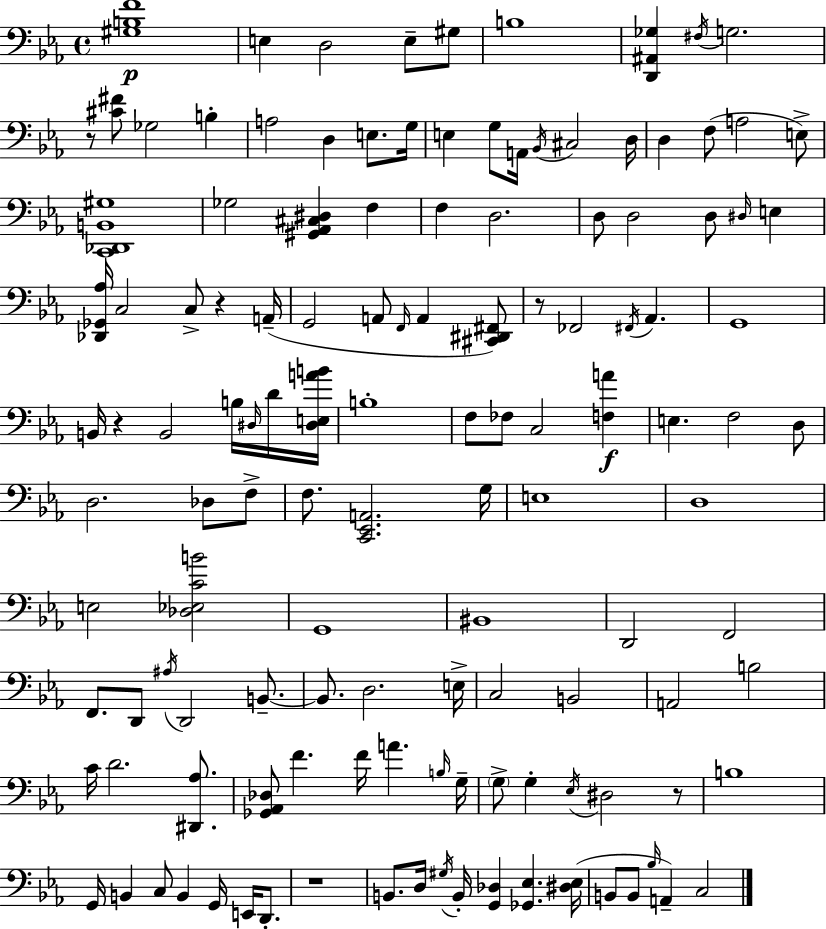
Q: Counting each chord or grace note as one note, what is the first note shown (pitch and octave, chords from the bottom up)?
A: [G#3,B3,F4]